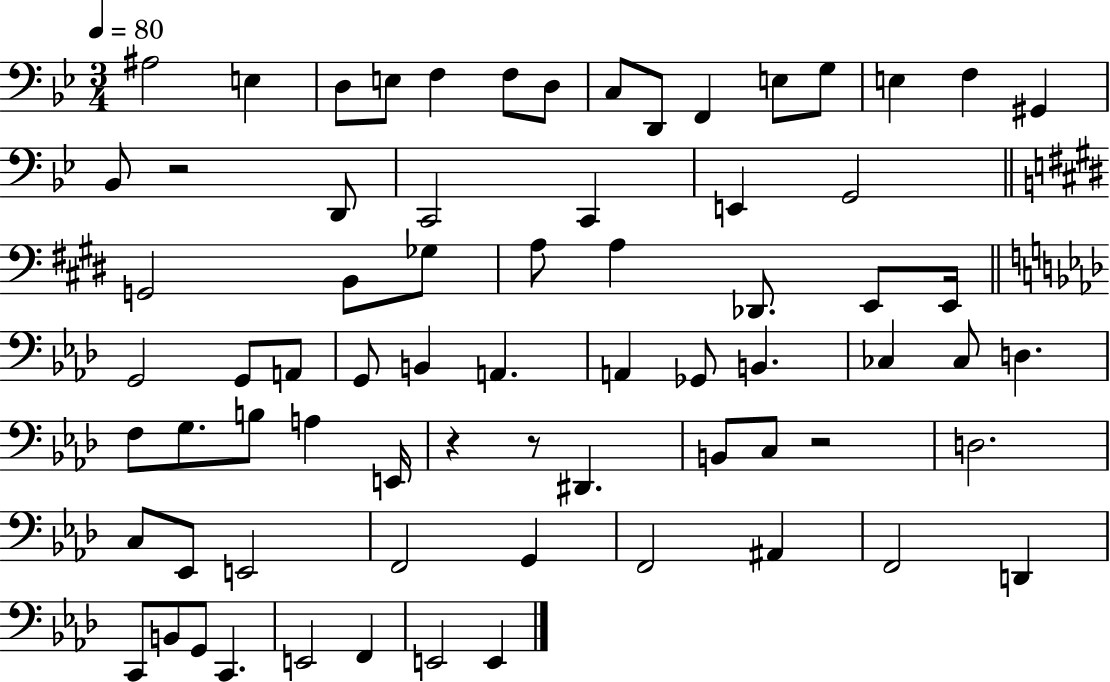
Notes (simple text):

A#3/h E3/q D3/e E3/e F3/q F3/e D3/e C3/e D2/e F2/q E3/e G3/e E3/q F3/q G#2/q Bb2/e R/h D2/e C2/h C2/q E2/q G2/h G2/h B2/e Gb3/e A3/e A3/q Db2/e. E2/e E2/s G2/h G2/e A2/e G2/e B2/q A2/q. A2/q Gb2/e B2/q. Cb3/q Cb3/e D3/q. F3/e G3/e. B3/e A3/q E2/s R/q R/e D#2/q. B2/e C3/e R/h D3/h. C3/e Eb2/e E2/h F2/h G2/q F2/h A#2/q F2/h D2/q C2/e B2/e G2/e C2/q. E2/h F2/q E2/h E2/q